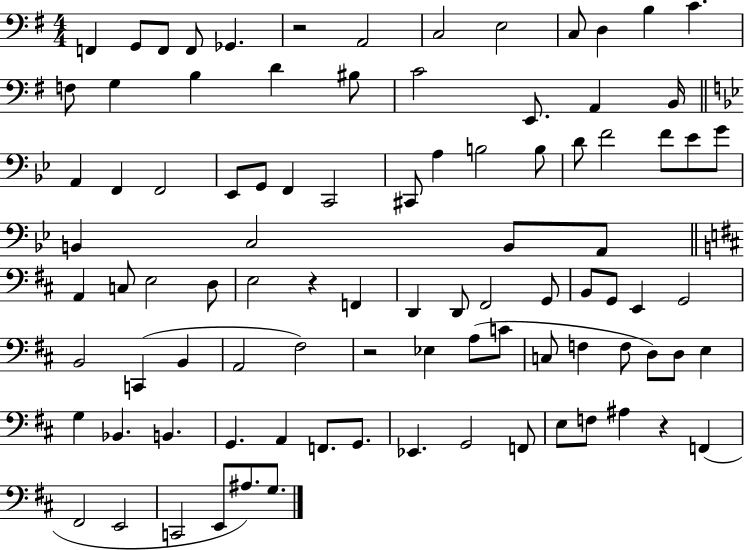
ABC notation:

X:1
T:
M:4/4
L:1/8
K:G clef=bass
=F,,2 G,, =F,, =F,, _G,,3 | z4 A,,4 | C,4 E,4 | C, D,2 B,2 C3 |
=F, G,2 B,2 D2 ^B, | C4 E,,3/2 A,,2 B,,/2 ||
K:Bb clef=bass
A,,2 F,,2 F,,4 | E,, G,, F,,2 C,,4 | ^C,, A,2 =B,4 =B, | D F4 F E G |
=B,,2 C,4 =B,, A,, ||
K:D clef=bass
A,,2 =C, E,4 D, | E,4 z2 =F,,2 | D,,2 D,, F,,4 G,, | B,, G,, E,,2 G,,4 |
B,,4 (=C,,2 B,,2 | A,,4 F,4) | z4 _E,2 (A, =C | =C, =F,2 =F, D,) D, E,2 |
G,2 _B,,3 =B,,3 | G,,3 A,,2 =F,,3/2 G,,3/2 | _E,,3 G,,4 =F,, | E, =F, ^A,2 z2 (=F,,2 |
F,,4 E,,4 | =C,,4 E,, ^A,3/2) G,3/2 |]